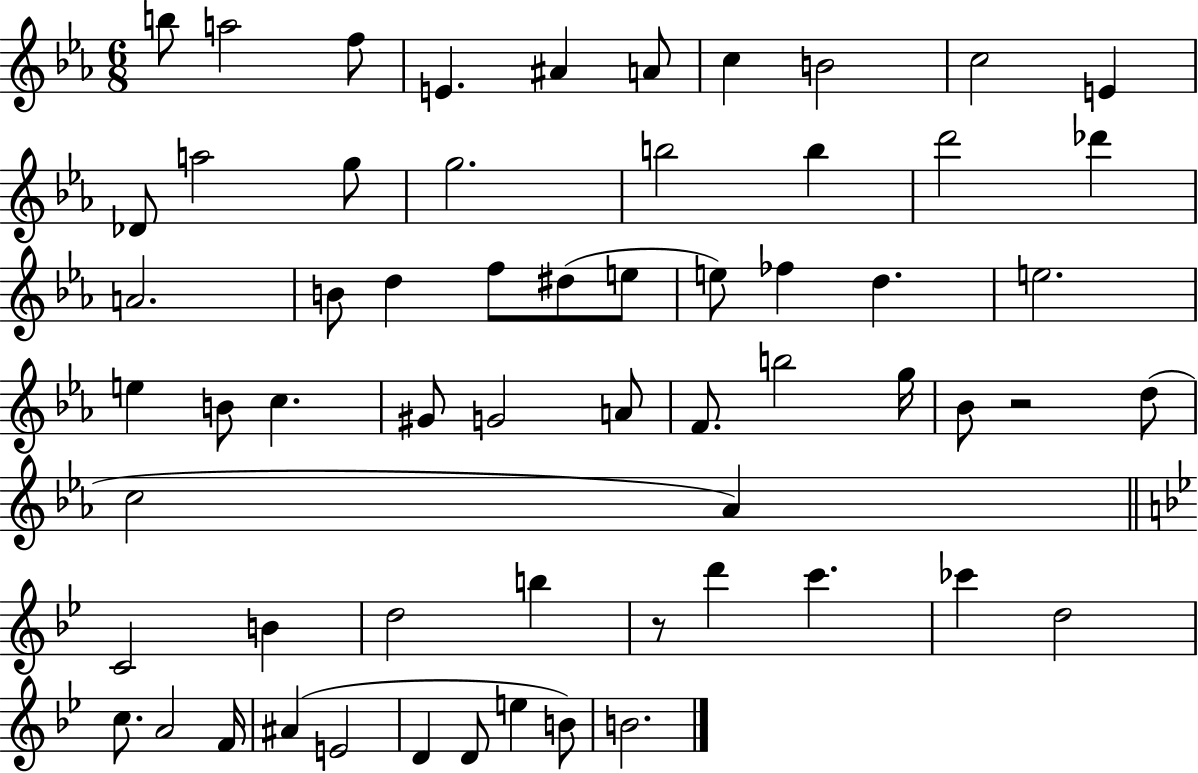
B5/e A5/h F5/e E4/q. A#4/q A4/e C5/q B4/h C5/h E4/q Db4/e A5/h G5/e G5/h. B5/h B5/q D6/h Db6/q A4/h. B4/e D5/q F5/e D#5/e E5/e E5/e Fb5/q D5/q. E5/h. E5/q B4/e C5/q. G#4/e G4/h A4/e F4/e. B5/h G5/s Bb4/e R/h D5/e C5/h Ab4/q C4/h B4/q D5/h B5/q R/e D6/q C6/q. Cb6/q D5/h C5/e. A4/h F4/s A#4/q E4/h D4/q D4/e E5/q B4/e B4/h.